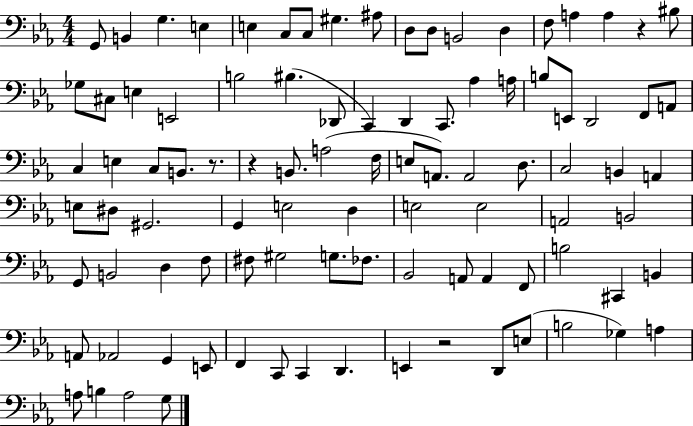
{
  \clef bass
  \numericTimeSignature
  \time 4/4
  \key ees \major
  g,8 b,4 g4. e4 | e4 c8 c8 gis4. ais8 | d8 d8 b,2 d4 | f8 a4 a4 r4 bis8 | \break ges8 cis8 e4 e,2 | b2 bis4.( des,8 | c,4) d,4 c,8. aes4 a16 | b8 e,8 d,2 f,8 a,8 | \break c4 e4 c8 b,8. r8. | r4 b,8. a2( f16 | e8 a,8.) a,2 d8. | c2 b,4 a,4 | \break e8 dis8 gis,2. | g,4 e2 d4 | e2 e2 | a,2 b,2 | \break g,8 b,2 d4 f8 | fis8 gis2 g8. fes8. | bes,2 a,8 a,4 f,8 | b2 cis,4 b,4 | \break a,8 aes,2 g,4 e,8 | f,4 c,8 c,4 d,4. | e,4 r2 d,8 e8( | b2 ges4) a4 | \break a8 b4 a2 g8 | \bar "|."
}